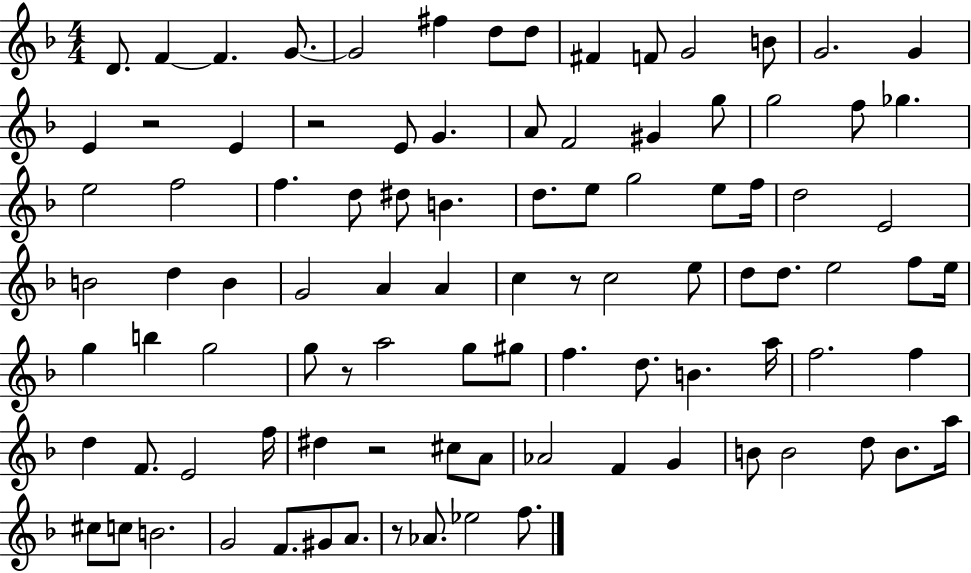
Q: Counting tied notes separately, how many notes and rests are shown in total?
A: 96